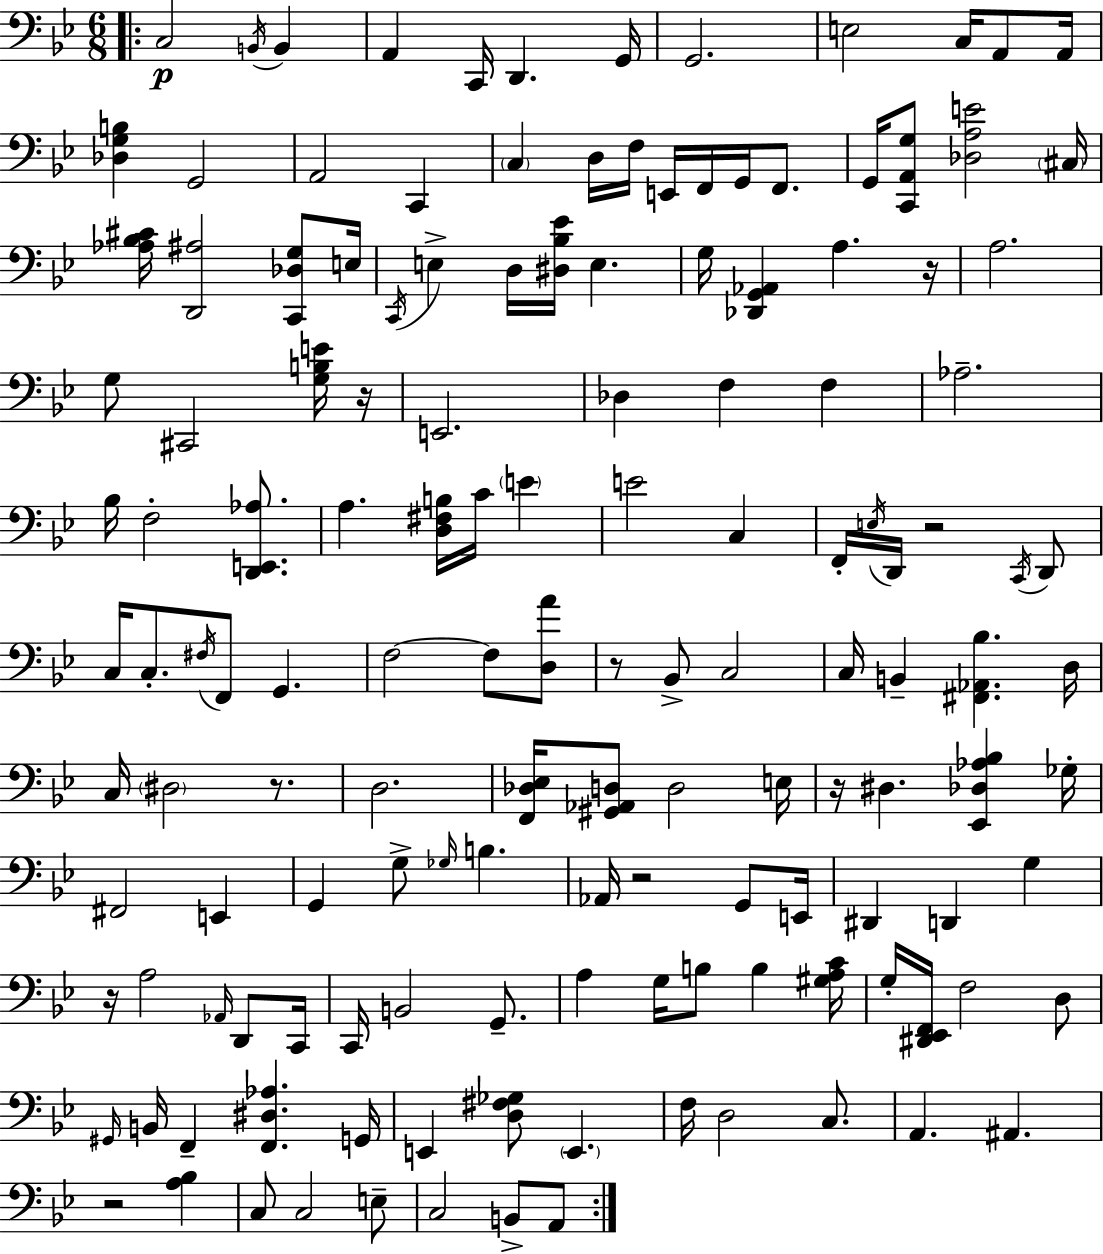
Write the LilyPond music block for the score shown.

{
  \clef bass
  \numericTimeSignature
  \time 6/8
  \key g \minor
  \repeat volta 2 { \bar ".|:" c2\p \acciaccatura { b,16 } b,4 | a,4 c,16 d,4. g,16 | g,2. | e2 c16 a,8 a,16 | \break <des g b>4 g,2 | a,2 c,4 | \parenthesize c4 d16 f16 e,16 f,16 g,16 f,8. | g,16 <c, a, g>8 <des a e'>2 \parenthesize cis16 | \break <aes bes cis'>16 <d, ais>2 <c, des g>8 e16 | \acciaccatura { c,16 } e4-> d16 <dis bes ees'>16 e4. | g16 <des, g, aes,>4 a4. r16 | a2. | \break g8 cis,2 <g b e'>16 r16 | e,2. | des4 f4 f4 | aes2.-- | \break bes16 f2-. <d, e, aes>8. | a4. <d fis b>16 c'16 \parenthesize e'4 | e'2 c4 | f,16-. \acciaccatura { e16 } d,16 r2 \acciaccatura { c,16 } d,8 | \break c16 c8.-. \acciaccatura { fis16 } f,8 g,4. | f2~ f8 <d a'>8 | r8 bes,8-> c2 | c16 b,4-- <fis, aes, bes>4. d16 | \break c16 \parenthesize dis2 r8. | d2. | <f, des ees>16 <gis, aes, d>8 d2 e16 | r16 dis4. <ees, des aes bes>4 ges16-. | \break fis,2 e,4 | g,4 g8-> \grace { ges16 } b4. | aes,16 r2 g,8 e,16 | dis,4 d,4 g4 | \break r16 a2 \grace { aes,16 } d,8 c,16 | c,16 b,2 g,8.-- | a4 g16 b8 b4 <gis a c'>16 | g16-. <dis, ees, f,>16 f2 d8 | \break \grace { gis,16 } b,16 f,4-- <f, dis aes>4. g,16 | e,4 <d fis ges>8 \parenthesize e,4. | f16 d2 c8. | a,4. ais,4. | \break r2 <a bes>4 | c8 c2 e8-- | c2 b,8-> a,8 | }
}